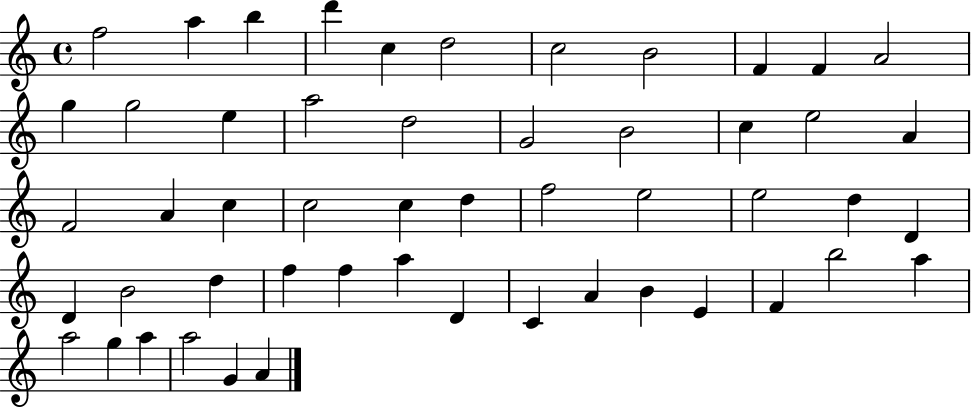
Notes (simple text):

F5/h A5/q B5/q D6/q C5/q D5/h C5/h B4/h F4/q F4/q A4/h G5/q G5/h E5/q A5/h D5/h G4/h B4/h C5/q E5/h A4/q F4/h A4/q C5/q C5/h C5/q D5/q F5/h E5/h E5/h D5/q D4/q D4/q B4/h D5/q F5/q F5/q A5/q D4/q C4/q A4/q B4/q E4/q F4/q B5/h A5/q A5/h G5/q A5/q A5/h G4/q A4/q